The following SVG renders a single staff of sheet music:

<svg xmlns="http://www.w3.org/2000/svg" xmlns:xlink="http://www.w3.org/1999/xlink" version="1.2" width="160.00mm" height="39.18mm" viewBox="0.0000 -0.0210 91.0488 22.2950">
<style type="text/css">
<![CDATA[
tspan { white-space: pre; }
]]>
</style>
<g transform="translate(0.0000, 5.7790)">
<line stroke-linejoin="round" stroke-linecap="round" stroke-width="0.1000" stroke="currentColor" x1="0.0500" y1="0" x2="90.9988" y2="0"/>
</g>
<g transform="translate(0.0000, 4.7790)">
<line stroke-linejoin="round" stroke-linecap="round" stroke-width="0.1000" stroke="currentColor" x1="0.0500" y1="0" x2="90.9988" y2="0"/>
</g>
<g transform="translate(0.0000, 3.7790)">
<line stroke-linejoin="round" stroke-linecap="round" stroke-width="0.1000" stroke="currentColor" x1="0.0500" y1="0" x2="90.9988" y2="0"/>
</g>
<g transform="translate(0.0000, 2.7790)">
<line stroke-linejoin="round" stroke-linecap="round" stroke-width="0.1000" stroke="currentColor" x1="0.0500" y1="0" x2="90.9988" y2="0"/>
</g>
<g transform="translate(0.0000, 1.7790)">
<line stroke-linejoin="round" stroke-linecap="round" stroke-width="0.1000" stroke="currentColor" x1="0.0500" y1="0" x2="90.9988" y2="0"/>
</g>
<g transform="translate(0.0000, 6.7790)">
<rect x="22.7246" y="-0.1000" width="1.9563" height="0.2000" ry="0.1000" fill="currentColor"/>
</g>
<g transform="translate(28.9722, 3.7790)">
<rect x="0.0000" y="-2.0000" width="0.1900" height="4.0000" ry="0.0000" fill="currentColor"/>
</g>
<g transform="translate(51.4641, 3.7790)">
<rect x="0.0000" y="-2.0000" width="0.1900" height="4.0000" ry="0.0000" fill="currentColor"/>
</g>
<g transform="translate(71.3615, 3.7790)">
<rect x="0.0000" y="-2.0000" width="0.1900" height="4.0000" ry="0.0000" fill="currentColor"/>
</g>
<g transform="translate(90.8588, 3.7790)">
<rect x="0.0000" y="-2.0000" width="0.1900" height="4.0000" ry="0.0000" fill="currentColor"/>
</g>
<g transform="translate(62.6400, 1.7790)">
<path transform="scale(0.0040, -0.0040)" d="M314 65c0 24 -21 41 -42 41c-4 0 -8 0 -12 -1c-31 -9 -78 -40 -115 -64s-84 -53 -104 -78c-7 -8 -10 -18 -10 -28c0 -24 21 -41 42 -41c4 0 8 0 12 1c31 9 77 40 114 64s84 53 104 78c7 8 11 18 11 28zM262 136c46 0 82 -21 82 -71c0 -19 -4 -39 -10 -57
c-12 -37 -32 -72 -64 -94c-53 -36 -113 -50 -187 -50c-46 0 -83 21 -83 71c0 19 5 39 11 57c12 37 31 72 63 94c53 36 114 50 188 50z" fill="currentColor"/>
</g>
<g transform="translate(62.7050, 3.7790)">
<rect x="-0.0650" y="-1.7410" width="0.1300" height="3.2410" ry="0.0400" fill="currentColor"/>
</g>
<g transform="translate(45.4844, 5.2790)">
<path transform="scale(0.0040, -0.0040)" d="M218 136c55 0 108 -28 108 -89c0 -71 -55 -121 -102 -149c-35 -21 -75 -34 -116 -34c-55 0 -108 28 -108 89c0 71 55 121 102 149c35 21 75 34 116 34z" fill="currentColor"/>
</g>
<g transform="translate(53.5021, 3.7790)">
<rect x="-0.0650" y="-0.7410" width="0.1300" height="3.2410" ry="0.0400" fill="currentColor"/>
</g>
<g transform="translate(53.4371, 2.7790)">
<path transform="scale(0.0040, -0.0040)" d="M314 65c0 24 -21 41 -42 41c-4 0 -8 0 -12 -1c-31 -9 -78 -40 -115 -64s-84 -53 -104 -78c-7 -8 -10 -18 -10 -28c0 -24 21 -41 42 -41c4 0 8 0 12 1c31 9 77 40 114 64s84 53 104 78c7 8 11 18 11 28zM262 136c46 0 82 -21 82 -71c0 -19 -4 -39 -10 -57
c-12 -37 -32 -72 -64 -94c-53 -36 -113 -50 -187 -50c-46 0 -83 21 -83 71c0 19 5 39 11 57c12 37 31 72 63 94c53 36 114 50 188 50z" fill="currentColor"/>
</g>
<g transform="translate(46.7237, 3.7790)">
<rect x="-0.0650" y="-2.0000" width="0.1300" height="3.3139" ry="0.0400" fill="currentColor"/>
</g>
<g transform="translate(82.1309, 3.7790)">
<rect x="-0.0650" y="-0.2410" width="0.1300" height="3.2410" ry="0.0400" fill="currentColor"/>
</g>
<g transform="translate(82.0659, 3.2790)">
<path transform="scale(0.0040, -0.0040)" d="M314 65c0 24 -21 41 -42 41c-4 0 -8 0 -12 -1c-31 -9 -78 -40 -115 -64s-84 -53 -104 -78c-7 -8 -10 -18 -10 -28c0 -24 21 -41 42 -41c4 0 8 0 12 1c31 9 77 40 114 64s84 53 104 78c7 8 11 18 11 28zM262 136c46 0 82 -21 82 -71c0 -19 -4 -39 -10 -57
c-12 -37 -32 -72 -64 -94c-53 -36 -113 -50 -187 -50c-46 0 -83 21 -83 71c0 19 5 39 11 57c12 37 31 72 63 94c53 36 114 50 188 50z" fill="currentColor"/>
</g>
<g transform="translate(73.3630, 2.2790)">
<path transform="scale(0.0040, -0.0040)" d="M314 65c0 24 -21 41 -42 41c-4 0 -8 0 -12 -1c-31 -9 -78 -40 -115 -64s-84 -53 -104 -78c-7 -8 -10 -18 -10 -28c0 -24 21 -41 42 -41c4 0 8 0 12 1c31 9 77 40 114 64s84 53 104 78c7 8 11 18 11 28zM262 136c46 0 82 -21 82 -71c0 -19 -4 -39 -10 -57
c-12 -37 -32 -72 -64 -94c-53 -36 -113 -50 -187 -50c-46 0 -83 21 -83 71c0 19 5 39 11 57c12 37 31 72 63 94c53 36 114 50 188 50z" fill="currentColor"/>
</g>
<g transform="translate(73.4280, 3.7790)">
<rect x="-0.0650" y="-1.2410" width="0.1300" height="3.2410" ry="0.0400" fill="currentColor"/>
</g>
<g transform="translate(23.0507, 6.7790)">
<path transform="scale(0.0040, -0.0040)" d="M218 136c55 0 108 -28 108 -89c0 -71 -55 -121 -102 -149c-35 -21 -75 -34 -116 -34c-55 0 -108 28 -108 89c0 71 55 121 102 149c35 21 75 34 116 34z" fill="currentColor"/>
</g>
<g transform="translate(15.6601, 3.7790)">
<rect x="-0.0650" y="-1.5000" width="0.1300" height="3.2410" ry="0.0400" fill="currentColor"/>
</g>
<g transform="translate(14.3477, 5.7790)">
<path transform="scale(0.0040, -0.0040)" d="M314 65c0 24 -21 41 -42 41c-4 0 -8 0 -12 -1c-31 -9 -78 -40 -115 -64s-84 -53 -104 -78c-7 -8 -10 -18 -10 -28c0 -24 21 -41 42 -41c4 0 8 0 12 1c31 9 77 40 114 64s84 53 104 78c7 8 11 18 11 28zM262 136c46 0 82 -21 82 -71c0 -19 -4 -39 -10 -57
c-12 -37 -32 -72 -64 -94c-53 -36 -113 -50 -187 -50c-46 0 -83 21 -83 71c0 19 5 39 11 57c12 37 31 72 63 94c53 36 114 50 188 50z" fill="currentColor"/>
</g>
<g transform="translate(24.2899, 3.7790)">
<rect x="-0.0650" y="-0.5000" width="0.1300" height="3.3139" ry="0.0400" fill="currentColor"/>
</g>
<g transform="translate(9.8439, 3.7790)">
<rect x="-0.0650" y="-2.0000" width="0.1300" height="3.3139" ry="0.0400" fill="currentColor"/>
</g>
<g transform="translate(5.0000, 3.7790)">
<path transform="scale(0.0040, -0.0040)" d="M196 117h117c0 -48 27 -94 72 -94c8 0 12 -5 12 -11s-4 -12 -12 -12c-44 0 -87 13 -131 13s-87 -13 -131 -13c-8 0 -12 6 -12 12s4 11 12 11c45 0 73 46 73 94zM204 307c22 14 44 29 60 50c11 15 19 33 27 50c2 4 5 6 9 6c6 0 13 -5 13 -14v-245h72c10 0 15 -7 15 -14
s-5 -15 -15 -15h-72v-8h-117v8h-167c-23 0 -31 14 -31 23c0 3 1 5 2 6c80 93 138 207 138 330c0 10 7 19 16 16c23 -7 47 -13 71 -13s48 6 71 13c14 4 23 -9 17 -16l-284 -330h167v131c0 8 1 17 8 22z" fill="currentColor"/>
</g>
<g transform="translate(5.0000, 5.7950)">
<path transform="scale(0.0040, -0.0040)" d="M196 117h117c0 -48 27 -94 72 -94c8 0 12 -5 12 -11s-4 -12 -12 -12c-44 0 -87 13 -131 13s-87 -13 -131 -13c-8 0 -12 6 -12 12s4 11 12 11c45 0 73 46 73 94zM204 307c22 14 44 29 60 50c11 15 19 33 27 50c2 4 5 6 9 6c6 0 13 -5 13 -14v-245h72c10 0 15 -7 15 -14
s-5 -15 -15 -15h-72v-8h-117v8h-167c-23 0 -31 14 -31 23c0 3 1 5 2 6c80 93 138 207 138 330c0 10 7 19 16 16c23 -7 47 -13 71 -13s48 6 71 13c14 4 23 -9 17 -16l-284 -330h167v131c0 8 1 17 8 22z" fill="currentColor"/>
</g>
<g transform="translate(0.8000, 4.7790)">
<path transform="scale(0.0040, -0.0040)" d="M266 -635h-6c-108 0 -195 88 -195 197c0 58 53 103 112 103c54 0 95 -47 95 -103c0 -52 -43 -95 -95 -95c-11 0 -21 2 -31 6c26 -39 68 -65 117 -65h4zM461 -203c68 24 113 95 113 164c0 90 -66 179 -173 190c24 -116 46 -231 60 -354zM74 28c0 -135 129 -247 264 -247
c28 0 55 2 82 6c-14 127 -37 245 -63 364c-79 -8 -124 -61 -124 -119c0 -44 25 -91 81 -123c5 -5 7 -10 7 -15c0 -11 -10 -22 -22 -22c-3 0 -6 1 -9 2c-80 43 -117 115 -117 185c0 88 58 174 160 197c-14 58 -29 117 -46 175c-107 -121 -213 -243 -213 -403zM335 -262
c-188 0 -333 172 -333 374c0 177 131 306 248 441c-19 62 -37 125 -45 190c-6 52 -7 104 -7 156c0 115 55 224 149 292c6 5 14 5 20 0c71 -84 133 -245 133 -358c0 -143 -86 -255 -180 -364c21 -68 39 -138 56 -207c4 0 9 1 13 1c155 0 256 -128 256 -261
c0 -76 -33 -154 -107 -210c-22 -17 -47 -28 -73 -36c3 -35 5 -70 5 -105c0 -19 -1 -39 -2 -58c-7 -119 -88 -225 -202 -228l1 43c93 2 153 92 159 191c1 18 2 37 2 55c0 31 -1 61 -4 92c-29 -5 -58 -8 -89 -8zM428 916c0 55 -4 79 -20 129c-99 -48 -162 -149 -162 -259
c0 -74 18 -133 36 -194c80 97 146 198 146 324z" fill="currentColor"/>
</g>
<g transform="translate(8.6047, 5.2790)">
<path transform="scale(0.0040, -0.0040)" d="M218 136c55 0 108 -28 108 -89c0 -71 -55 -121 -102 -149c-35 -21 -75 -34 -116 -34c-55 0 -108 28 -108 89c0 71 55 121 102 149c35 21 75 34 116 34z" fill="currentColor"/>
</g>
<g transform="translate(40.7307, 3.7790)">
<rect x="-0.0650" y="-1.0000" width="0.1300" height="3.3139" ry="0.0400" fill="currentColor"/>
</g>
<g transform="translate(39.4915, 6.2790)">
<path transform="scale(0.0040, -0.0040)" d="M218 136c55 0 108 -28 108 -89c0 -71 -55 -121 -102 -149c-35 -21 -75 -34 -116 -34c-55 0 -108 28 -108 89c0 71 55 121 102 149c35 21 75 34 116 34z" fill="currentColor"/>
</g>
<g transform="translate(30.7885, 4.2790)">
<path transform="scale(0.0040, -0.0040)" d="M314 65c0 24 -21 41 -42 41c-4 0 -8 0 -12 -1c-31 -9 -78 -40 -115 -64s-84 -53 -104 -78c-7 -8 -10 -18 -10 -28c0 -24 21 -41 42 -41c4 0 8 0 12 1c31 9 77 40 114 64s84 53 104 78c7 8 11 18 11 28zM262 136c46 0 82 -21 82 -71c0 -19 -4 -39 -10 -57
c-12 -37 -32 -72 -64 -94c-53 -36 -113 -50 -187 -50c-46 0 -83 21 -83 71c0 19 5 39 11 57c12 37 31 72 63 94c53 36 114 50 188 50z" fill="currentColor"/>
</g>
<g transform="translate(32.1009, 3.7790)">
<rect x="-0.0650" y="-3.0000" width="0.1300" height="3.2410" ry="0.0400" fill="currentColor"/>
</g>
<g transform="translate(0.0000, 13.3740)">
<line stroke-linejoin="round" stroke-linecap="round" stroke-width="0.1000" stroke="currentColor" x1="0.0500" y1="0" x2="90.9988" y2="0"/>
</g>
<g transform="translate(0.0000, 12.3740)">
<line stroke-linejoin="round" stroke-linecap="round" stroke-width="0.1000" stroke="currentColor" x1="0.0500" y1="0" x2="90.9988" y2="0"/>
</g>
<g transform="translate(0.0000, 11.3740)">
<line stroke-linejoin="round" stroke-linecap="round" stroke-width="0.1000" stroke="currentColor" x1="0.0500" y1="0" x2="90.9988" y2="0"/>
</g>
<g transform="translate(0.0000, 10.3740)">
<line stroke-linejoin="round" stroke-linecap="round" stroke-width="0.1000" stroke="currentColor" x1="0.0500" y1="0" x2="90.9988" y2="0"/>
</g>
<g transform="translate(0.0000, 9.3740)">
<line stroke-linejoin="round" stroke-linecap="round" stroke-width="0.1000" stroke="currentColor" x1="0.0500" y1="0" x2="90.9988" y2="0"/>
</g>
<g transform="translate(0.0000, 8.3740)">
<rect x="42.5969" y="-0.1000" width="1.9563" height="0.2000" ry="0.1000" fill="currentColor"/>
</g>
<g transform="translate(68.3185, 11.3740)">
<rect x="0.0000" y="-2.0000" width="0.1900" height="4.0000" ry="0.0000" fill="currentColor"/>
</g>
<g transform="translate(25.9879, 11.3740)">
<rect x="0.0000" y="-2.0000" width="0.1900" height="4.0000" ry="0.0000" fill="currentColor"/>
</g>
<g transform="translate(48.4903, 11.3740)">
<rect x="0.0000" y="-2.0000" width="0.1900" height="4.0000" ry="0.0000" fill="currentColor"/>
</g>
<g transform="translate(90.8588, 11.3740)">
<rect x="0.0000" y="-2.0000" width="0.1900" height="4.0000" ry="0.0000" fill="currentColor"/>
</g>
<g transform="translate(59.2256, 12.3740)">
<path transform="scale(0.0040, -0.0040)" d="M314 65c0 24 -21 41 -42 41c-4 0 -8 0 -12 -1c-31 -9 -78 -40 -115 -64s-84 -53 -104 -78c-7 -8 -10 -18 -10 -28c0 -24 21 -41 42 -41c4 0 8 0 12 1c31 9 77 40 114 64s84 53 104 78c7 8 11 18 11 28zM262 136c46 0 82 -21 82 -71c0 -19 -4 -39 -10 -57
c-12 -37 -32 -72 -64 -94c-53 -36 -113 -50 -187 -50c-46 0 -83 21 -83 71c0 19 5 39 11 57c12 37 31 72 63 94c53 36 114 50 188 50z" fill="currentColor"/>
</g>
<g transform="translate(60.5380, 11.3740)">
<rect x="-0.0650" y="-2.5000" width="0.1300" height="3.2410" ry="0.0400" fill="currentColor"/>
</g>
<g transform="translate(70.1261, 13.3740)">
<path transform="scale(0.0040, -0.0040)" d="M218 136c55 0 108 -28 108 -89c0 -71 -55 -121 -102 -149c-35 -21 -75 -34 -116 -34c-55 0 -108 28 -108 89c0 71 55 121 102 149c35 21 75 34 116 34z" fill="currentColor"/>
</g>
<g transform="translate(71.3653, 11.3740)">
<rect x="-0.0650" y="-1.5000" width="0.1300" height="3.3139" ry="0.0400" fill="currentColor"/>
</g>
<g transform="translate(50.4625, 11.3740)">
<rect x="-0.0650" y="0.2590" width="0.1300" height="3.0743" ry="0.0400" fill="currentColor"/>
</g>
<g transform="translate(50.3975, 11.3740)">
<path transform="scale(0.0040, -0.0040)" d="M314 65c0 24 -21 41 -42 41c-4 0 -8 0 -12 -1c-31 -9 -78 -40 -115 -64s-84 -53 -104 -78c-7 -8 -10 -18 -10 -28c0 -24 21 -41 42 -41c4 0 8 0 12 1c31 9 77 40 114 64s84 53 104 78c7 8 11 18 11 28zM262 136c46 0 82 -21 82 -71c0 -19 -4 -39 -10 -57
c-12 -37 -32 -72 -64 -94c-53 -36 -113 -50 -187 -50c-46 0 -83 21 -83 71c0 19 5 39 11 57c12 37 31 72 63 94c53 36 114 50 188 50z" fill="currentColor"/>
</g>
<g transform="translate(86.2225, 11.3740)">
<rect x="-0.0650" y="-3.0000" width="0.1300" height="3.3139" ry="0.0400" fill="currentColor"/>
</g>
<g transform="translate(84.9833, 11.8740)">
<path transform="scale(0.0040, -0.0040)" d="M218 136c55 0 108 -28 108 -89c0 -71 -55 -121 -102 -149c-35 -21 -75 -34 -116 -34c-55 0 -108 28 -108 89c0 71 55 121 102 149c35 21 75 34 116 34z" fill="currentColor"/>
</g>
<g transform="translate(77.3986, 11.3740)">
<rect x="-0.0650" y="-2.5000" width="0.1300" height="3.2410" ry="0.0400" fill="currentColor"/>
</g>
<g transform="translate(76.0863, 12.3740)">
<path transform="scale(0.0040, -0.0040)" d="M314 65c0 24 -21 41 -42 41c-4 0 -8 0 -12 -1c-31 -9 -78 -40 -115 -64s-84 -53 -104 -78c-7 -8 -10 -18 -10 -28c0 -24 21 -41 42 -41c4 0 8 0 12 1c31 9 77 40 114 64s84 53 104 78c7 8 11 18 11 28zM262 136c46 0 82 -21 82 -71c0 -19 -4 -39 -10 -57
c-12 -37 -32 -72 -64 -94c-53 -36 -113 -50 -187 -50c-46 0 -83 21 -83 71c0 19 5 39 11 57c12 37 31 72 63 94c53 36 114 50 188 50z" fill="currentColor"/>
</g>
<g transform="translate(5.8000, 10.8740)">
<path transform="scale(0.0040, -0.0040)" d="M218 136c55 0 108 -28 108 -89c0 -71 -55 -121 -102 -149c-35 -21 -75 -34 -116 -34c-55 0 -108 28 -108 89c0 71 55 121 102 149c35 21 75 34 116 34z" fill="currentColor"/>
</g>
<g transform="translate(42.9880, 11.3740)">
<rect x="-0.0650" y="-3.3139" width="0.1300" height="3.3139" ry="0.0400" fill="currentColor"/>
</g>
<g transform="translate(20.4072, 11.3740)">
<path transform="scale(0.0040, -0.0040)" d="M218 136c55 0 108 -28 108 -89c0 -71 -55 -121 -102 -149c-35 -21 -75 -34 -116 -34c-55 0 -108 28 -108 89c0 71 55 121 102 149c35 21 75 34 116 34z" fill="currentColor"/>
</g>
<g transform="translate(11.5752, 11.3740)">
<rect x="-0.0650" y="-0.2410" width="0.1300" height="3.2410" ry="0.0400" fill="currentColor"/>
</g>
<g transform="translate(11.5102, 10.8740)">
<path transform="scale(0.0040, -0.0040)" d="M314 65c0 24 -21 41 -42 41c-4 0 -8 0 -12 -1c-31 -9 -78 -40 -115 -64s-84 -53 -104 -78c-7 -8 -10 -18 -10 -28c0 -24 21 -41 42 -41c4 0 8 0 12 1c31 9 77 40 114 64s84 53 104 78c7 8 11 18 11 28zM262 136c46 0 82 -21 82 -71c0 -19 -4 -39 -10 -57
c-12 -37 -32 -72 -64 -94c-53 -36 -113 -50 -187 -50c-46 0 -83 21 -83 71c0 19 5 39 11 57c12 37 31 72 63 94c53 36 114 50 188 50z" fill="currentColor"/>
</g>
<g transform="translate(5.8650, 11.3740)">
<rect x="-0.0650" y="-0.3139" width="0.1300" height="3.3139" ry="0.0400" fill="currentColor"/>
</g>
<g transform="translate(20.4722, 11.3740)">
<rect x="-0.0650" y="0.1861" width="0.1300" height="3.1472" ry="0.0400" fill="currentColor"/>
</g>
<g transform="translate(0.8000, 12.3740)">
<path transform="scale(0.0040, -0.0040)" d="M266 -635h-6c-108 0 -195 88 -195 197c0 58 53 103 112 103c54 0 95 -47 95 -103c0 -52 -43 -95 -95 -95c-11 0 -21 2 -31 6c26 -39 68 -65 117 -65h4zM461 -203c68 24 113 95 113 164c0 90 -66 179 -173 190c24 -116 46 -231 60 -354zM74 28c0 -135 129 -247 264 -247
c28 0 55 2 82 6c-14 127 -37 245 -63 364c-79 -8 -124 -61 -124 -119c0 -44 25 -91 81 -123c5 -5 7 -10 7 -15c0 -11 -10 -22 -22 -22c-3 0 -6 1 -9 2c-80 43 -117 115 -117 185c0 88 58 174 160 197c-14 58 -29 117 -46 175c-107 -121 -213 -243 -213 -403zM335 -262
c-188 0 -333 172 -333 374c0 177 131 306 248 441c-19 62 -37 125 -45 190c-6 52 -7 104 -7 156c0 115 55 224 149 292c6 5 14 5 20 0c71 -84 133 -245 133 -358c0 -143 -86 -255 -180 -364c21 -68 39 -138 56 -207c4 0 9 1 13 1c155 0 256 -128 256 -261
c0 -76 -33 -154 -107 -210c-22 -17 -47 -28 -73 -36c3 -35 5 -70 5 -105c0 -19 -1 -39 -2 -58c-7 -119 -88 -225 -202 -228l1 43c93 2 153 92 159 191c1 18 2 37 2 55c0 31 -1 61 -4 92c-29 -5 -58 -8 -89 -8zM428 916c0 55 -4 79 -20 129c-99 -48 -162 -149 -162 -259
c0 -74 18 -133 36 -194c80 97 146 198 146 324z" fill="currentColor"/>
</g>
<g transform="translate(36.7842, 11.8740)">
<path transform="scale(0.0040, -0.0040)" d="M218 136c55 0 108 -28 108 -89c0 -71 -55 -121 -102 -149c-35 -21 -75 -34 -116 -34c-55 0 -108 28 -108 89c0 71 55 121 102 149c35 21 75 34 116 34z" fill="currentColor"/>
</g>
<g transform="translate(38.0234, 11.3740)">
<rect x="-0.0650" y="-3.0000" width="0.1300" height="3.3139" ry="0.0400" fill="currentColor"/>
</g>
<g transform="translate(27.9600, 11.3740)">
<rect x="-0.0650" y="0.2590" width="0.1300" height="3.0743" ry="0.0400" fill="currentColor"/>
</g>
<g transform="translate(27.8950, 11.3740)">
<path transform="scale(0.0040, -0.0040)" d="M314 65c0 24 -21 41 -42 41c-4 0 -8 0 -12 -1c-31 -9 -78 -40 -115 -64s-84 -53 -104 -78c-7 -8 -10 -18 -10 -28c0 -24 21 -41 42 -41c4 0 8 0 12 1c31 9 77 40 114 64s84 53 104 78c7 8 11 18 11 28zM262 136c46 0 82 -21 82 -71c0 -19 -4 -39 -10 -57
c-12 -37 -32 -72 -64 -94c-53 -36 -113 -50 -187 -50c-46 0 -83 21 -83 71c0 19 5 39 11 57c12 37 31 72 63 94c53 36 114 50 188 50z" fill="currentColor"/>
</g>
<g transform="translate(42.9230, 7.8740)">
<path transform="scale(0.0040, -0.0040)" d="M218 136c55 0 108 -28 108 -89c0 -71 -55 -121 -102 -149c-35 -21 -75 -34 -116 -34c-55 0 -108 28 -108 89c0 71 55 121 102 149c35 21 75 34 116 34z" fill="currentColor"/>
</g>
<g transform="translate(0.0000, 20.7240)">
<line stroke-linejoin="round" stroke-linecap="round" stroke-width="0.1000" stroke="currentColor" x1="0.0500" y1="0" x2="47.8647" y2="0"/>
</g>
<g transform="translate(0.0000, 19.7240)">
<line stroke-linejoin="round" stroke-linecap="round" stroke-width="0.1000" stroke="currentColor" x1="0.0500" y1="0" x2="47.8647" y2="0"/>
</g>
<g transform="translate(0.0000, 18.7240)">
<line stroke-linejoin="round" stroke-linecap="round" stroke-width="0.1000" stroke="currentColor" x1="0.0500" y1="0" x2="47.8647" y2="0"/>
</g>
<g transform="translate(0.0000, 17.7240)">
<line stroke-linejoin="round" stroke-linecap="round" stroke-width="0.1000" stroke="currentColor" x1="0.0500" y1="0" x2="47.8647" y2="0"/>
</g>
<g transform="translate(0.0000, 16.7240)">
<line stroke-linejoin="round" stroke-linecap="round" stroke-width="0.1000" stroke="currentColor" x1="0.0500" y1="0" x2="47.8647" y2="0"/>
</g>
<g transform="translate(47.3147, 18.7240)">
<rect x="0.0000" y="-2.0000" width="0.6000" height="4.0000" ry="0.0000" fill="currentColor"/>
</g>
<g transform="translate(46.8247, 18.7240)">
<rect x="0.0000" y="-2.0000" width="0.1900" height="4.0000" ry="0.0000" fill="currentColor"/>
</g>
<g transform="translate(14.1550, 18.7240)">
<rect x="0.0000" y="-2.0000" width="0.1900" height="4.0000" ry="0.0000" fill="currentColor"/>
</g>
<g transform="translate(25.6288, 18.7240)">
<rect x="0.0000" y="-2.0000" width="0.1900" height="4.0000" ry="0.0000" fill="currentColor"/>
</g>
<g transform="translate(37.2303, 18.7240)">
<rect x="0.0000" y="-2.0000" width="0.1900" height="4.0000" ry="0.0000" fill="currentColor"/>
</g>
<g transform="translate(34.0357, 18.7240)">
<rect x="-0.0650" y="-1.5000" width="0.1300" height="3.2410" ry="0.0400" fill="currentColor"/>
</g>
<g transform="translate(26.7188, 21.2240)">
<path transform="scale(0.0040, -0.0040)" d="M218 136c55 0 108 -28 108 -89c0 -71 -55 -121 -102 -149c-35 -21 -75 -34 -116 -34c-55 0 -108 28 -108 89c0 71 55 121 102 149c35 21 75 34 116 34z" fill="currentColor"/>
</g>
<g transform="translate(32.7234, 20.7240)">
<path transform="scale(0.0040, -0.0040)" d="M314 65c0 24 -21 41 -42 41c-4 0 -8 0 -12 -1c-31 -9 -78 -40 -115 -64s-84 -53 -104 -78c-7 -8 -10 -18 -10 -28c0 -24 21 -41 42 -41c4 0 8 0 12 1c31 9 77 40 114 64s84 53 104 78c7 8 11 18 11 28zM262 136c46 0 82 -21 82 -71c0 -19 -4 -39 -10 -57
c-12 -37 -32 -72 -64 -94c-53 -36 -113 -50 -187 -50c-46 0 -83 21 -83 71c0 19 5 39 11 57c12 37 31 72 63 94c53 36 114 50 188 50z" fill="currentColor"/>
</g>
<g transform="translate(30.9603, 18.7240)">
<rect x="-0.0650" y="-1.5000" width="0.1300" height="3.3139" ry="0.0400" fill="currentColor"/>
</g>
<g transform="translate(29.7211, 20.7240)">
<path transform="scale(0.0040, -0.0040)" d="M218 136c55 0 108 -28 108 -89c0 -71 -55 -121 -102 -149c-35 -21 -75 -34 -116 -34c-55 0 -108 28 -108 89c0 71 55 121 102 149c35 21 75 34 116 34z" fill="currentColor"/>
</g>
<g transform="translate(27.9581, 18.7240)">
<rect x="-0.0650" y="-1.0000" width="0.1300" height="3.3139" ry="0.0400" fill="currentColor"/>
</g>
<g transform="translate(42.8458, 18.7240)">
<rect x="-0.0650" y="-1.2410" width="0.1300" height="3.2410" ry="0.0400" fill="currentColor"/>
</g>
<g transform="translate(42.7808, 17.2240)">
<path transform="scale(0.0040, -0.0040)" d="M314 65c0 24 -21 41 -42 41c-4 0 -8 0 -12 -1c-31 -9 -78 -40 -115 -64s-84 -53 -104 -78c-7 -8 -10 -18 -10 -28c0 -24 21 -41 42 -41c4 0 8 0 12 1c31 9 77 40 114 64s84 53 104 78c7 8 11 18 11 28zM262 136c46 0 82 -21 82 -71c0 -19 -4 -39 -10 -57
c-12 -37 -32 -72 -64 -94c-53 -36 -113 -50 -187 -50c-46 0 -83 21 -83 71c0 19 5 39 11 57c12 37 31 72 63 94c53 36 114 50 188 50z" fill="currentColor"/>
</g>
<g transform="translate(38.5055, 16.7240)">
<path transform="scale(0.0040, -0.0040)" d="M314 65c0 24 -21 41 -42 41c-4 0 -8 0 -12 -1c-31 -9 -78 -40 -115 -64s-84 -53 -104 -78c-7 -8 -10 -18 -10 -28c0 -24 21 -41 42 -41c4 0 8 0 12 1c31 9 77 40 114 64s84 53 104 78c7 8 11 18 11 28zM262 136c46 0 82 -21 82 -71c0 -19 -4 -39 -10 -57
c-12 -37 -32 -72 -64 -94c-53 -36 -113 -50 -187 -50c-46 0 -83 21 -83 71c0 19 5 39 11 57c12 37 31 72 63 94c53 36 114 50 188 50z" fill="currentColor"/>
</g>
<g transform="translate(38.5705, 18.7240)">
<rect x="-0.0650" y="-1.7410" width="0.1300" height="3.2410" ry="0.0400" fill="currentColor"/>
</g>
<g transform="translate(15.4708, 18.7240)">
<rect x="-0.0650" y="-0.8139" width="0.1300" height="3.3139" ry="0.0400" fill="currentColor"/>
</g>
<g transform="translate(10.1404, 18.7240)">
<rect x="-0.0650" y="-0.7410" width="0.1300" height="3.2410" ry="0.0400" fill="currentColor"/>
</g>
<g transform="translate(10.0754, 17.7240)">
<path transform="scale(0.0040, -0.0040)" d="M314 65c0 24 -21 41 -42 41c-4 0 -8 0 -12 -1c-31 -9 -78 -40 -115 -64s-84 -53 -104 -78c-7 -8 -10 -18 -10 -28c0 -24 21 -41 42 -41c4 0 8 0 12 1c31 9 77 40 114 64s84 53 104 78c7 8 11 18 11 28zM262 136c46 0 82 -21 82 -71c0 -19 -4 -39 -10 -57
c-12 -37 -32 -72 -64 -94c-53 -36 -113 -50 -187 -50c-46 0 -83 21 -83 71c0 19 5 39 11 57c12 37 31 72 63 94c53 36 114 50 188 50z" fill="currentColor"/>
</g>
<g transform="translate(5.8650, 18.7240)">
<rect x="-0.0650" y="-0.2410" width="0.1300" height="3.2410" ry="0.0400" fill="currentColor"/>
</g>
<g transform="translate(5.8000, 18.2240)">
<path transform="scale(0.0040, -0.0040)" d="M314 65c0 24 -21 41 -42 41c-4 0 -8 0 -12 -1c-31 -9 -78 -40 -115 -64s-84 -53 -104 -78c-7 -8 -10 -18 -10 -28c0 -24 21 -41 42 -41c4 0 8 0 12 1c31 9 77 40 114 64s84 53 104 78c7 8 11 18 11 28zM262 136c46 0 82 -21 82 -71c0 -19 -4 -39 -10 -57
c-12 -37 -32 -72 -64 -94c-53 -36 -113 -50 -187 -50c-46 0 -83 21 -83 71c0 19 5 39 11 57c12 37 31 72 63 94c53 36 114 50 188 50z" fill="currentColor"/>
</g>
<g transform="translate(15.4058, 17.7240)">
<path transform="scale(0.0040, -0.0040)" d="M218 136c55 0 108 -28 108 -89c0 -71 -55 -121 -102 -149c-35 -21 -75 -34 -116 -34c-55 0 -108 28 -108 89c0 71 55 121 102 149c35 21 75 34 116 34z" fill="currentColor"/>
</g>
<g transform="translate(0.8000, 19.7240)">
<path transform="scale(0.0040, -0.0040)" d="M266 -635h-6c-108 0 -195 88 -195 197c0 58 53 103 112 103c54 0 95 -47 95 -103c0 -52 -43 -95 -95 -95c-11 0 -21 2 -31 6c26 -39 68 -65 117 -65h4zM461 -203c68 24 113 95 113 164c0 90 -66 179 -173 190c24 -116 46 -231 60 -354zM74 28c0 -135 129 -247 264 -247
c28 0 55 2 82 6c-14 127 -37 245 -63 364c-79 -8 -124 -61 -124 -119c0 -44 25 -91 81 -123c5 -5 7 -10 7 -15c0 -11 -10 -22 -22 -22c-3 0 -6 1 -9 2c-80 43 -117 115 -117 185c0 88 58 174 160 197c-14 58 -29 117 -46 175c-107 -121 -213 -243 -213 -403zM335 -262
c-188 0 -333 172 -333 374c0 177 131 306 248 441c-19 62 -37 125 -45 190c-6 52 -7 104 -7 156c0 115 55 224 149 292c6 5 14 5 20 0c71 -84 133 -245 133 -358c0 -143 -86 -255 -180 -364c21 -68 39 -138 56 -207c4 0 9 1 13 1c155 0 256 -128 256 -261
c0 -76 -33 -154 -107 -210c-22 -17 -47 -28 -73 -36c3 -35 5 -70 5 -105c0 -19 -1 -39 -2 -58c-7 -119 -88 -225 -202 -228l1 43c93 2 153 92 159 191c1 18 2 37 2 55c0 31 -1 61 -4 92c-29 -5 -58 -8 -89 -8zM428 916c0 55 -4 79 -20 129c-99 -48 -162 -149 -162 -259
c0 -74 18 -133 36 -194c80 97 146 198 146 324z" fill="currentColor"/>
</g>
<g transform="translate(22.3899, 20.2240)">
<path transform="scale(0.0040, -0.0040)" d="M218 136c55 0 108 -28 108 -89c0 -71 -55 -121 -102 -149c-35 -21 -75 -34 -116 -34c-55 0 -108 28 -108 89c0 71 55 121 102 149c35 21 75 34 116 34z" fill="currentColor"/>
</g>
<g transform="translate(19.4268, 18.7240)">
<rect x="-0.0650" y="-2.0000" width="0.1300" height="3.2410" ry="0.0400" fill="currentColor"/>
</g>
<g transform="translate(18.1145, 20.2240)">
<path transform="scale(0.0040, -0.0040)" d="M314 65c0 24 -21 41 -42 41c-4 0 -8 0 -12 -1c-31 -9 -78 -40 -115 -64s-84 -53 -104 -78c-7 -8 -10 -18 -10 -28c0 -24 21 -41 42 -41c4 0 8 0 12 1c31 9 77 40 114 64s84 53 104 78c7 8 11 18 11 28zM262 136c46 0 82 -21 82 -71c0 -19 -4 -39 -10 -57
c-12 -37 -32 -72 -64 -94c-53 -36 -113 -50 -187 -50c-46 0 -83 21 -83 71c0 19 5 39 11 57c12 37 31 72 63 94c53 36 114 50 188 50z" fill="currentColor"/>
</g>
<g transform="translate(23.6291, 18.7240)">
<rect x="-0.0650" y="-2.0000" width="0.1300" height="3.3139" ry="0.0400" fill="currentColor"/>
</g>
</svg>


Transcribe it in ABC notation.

X:1
T:
M:4/4
L:1/8
K:C
F2 E4 C2 | A4 D2 F2 | d4 f4 | e4 c4 |
c2 c4 B2 | B4 A2 b2 | B4 G4 | E2 G4 A2 |
c4 d4 | d2 F4 F2 | D2 E2 E4 | f4 e4 |]